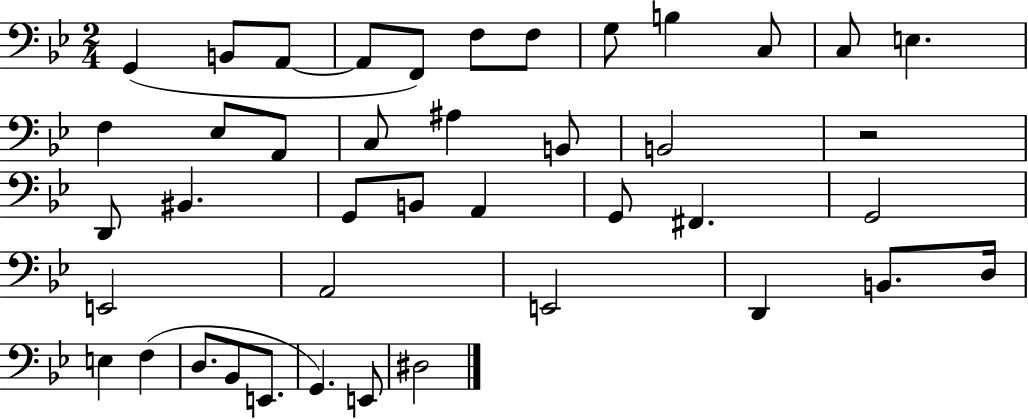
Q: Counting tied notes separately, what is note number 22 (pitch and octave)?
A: G2